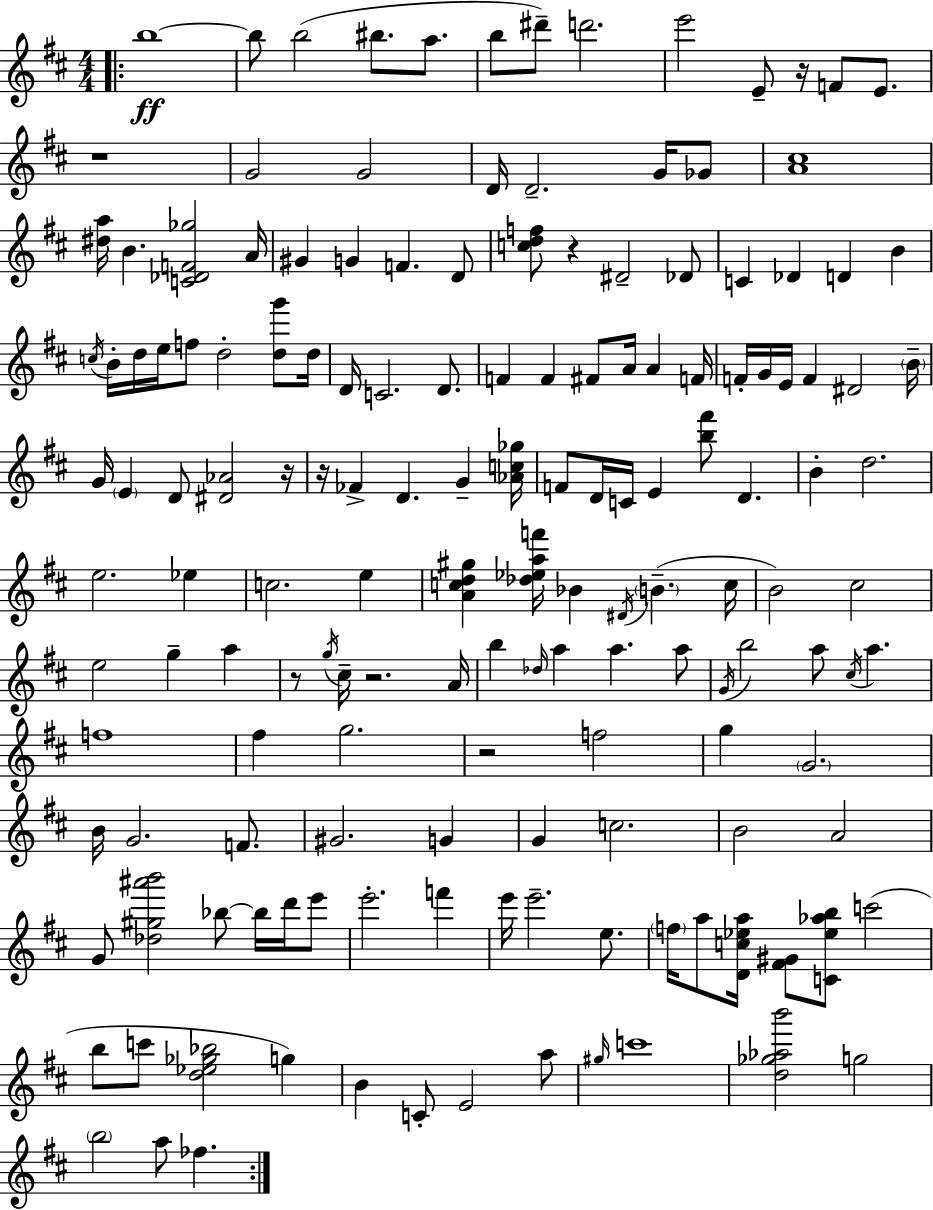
X:1
T:
M:4/4
L:1/8
K:D
|: !ff!b8- | b (b4 ^b3/2 a3/2 | b !tenuto!^d') =d'6 | e'4 !tenuto!E z/2 =F E3/2 |
z8 | G4 G4 | D/2 !tenuto!D6 G/2 _G | [Ac]8 |
[^da]/2 B3 [=C_D=F_g]4 A/2 | ^G2 =G2 =F3 D | [=cd=f] z2 !tenuto!^D4 _D | =C2 _D2 =D2 B2 |
{/=c/2} .B/2 d/2 e/2 =f .d4 [dg'] d/2 | D/2 =C6 D3/2 | =F2 =F2 ^F A/2 A2 =F/2 | .=F/2 G/2 E/2 =F2 ^D4 !tenuto!B/2 |
G/2 E2 D [^D_A]4 z/2 | z/2 !accent!_F2 D3 !tenuto!G2 [_A=c_g]/2 | =F D/2 =C/2 E2 [b^f'] D3 | .B2 d6 |
e6 _e2 | =c6 e2 | [A=cd^g]2 [_d_ea=f']/2 _B2 {/^D/2} (!tenuto!=B3 =c/2 | B4) c4 |
e4 !tenuto!g2 a2 | z {/g/2} !tenuto!c/2 z6 A/2 | b2 {_d/2} a2 a3 a | {/G/2} b4 a {/c/2} a3 |
=f8 | f2 g6 | z4 =f4 | g2 G6 |
B/2 G6 =F3/2 | ^G6 =G2 | G2 =c6 | B4 A4 |
G [_d^g^a'b']4 _b- _b/2 =d'/2 e' | .e'6 =f'2 | e'/2 !tenuto!e'6 e3/2 | =f/2 a [D=c_ea]/2 [^F^G] [=C_e_ab] (=c'4 |
b =c' [d_e_g_b]4 =g2) | B2 .=C E4 a | {^g/2} =c'8 | [d_g_ab']4 =g4 |
b4 a _f3 :|